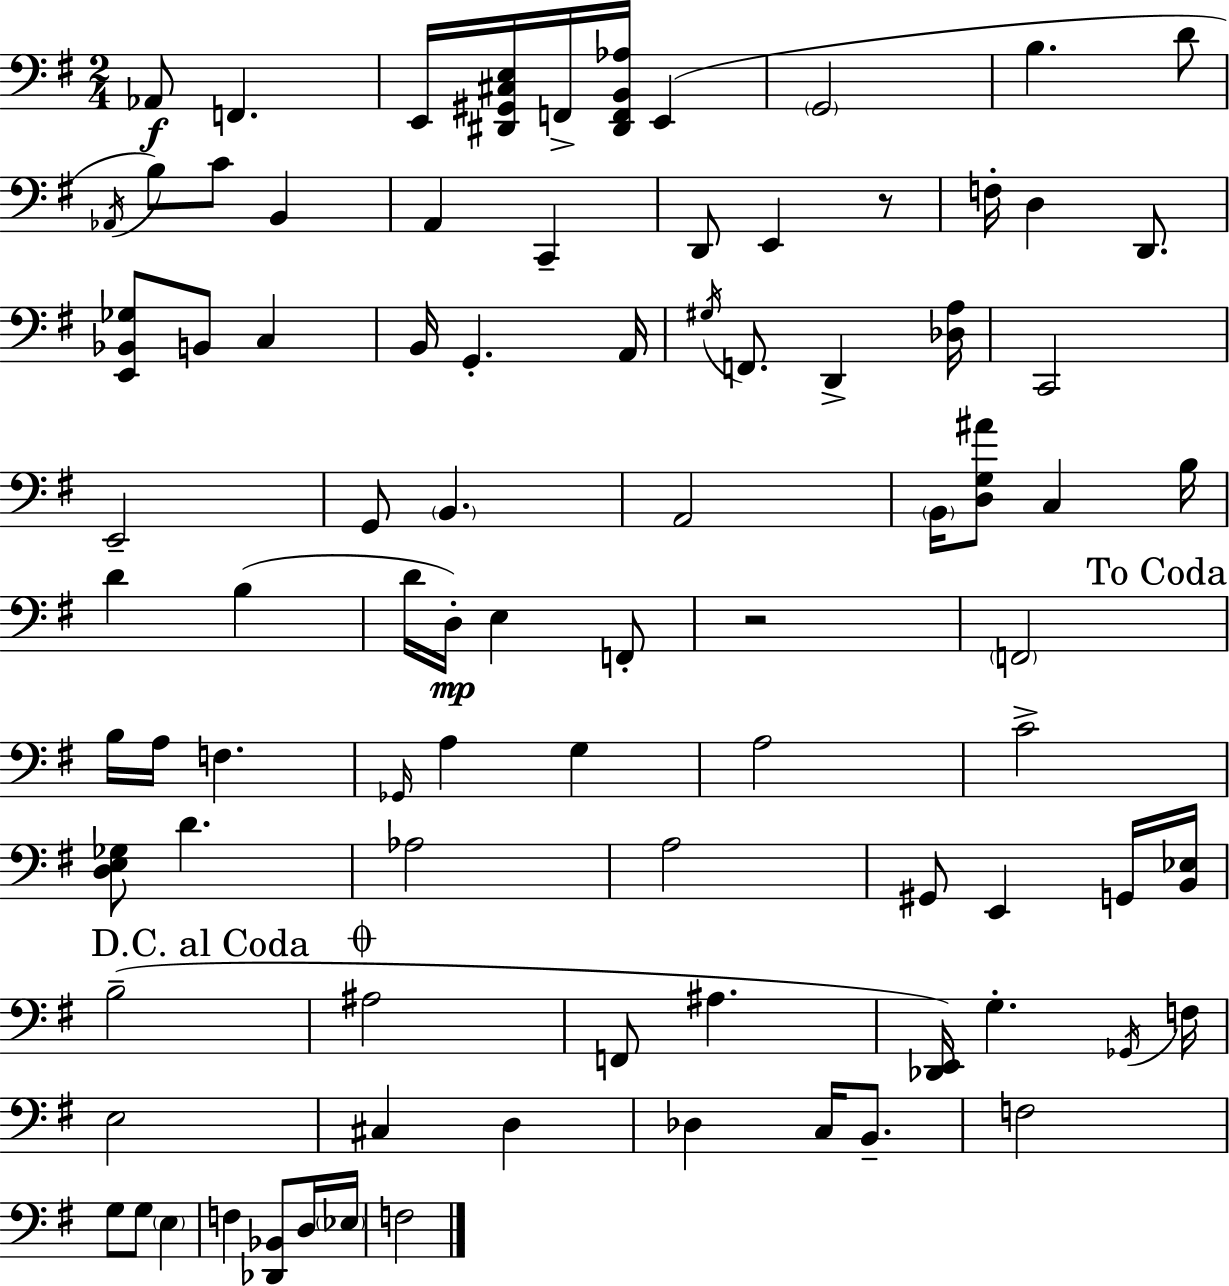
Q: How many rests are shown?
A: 2